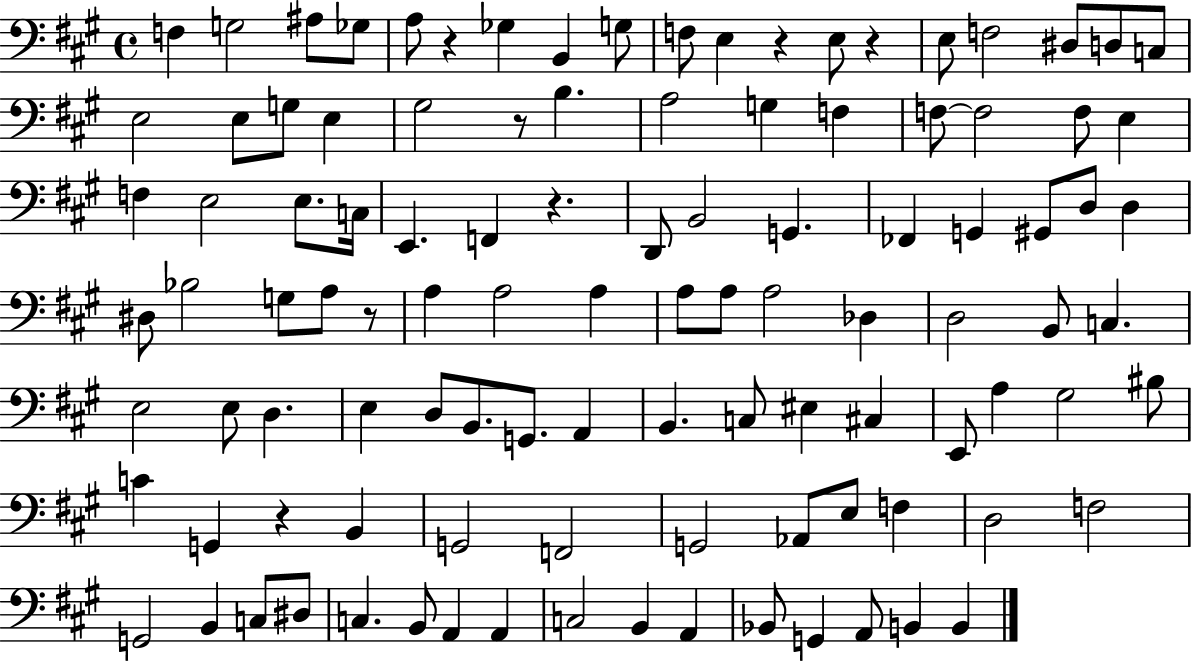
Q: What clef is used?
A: bass